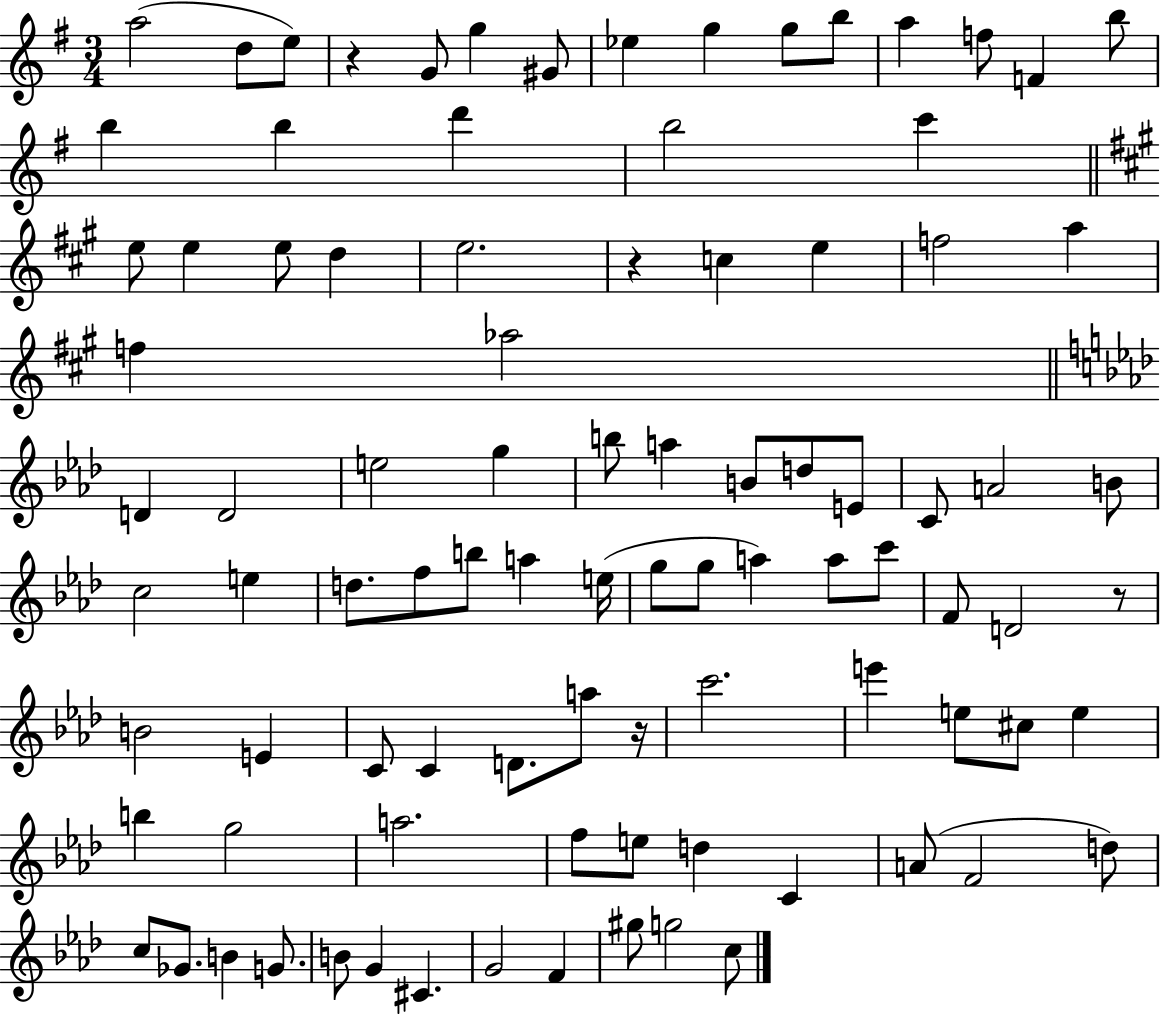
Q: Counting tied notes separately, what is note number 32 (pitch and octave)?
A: D4